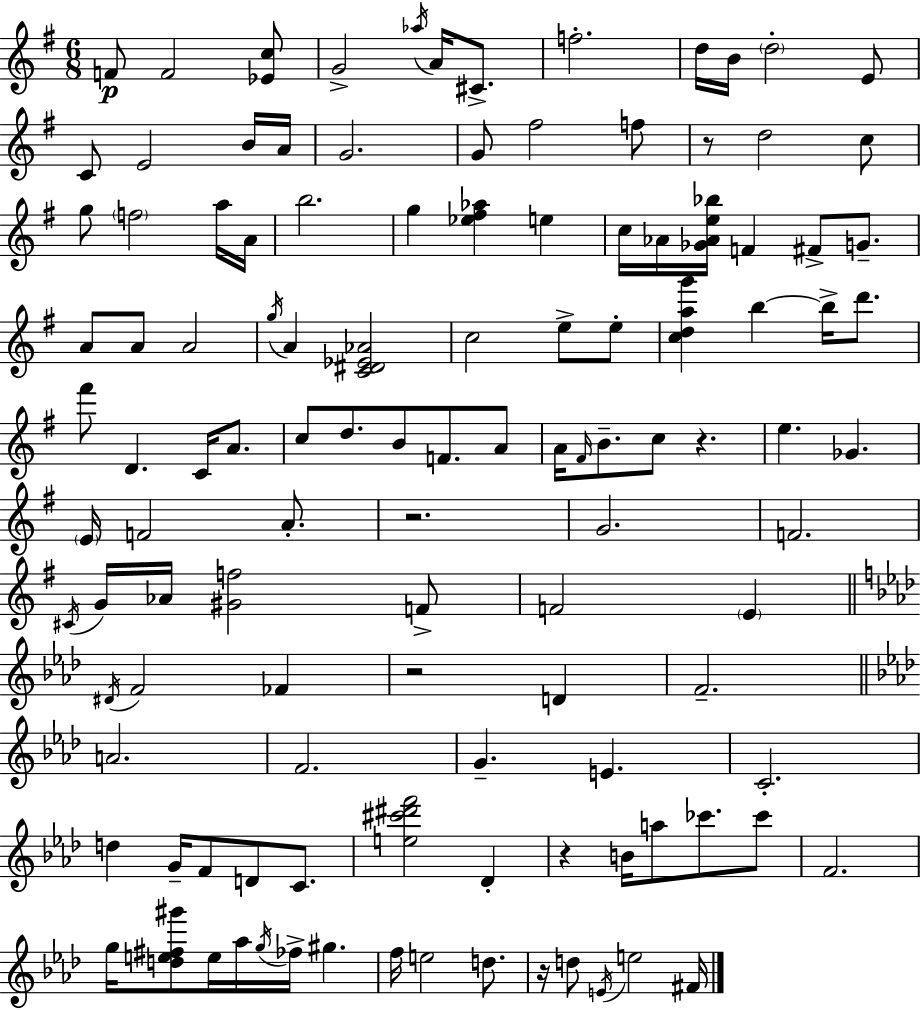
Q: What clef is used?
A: treble